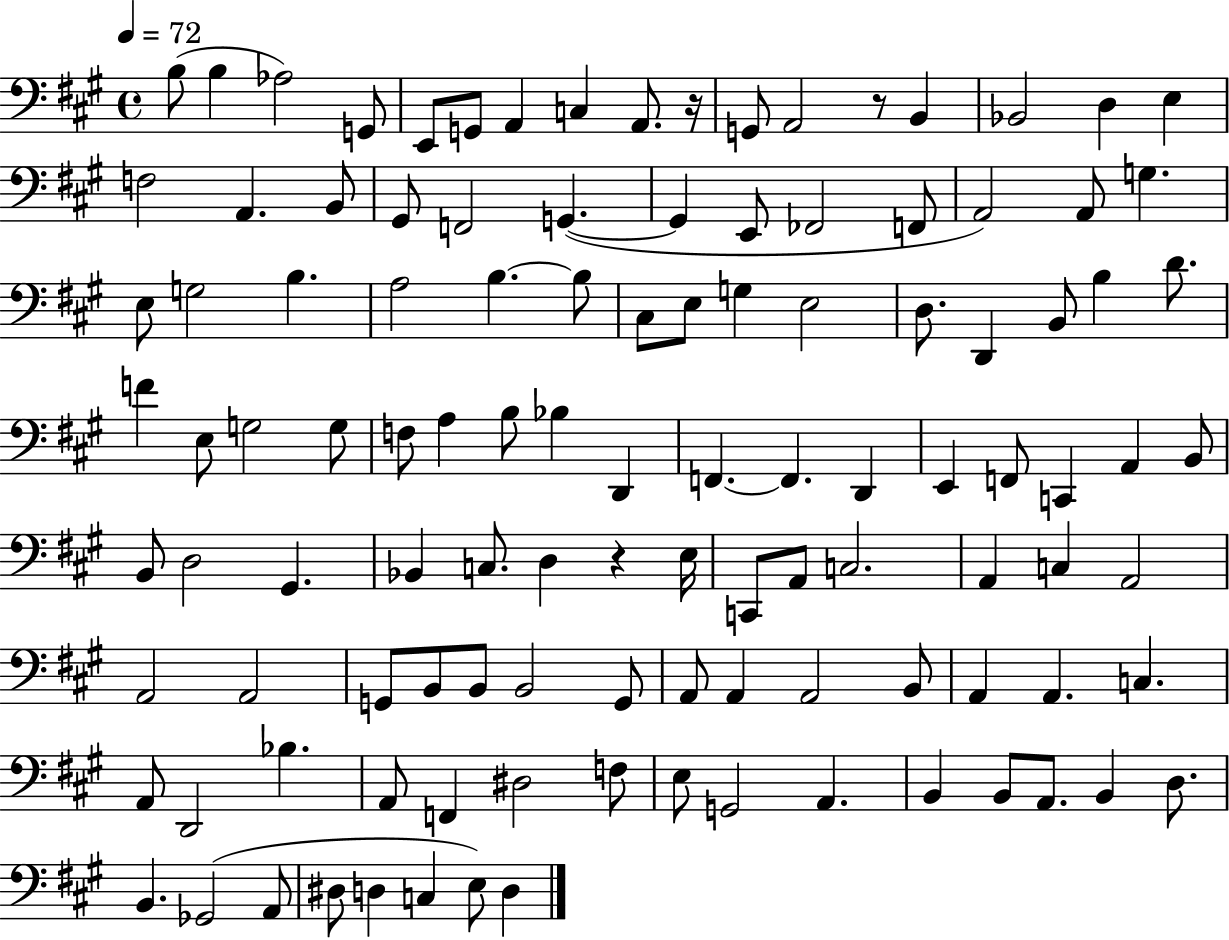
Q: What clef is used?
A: bass